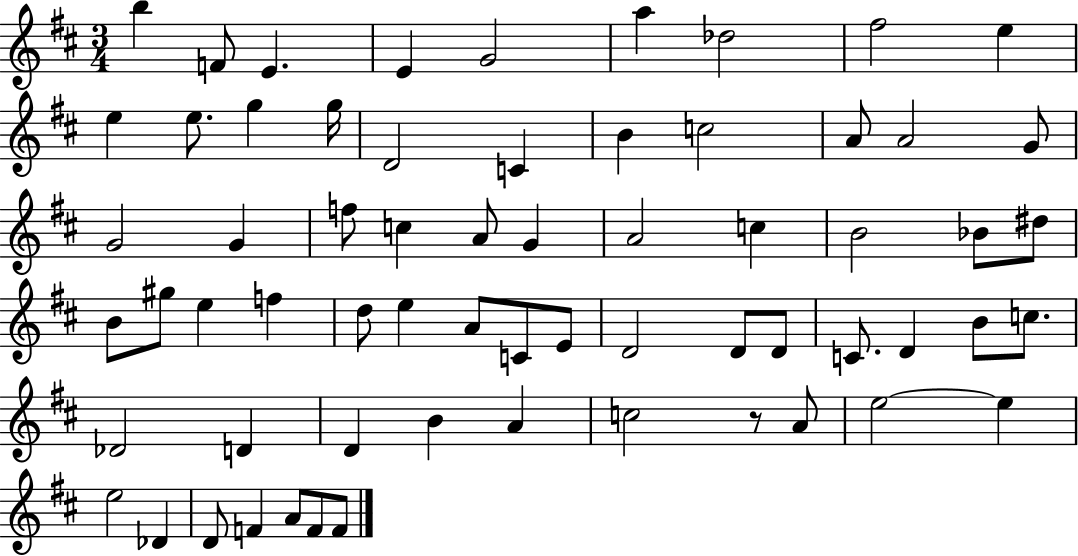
X:1
T:
M:3/4
L:1/8
K:D
b2 =F E3 | E2 G4 | a2 _d4 | f4 e2 |
e2 e3/2 g2 g/2 | D4 =C2 | B2 =c4 | A A4 G |
G4 G2 | =f =c2 A G2 | A4 =c2 | B4 _B ^d |
B ^g e2 =f2 | d e2 A =C E | D4 D D | =C3/2 D2 B =c3/2 |
_D4 =D2 | D2 B2 A2 | =c4 z A | e4- e2 |
e4 _D2 | D =F2 A =F =F |]